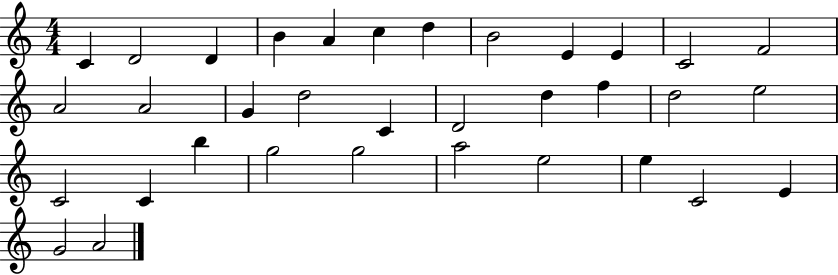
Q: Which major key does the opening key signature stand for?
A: C major